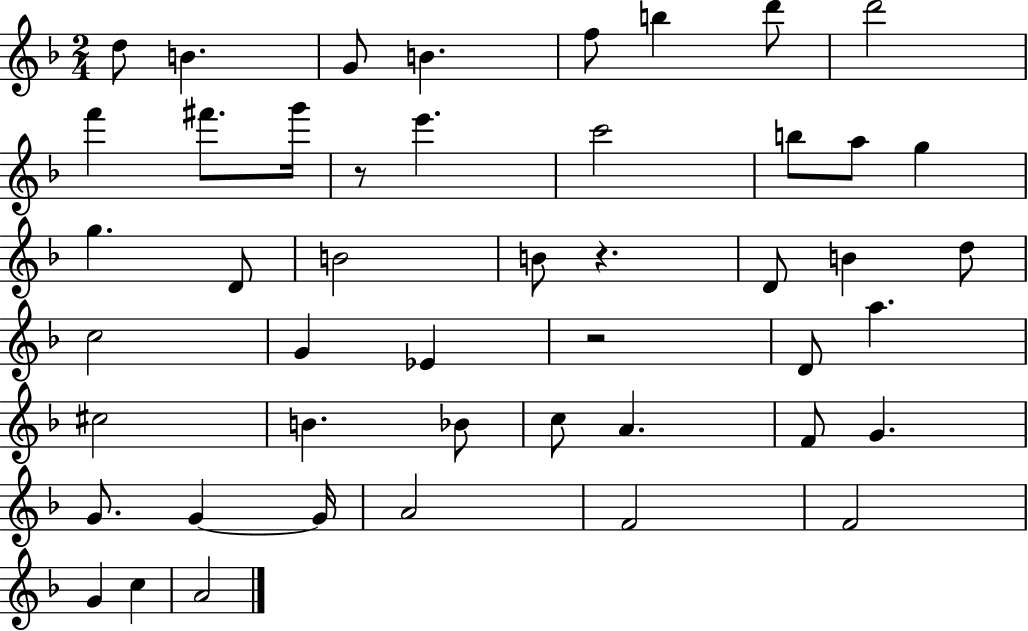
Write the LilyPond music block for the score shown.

{
  \clef treble
  \numericTimeSignature
  \time 2/4
  \key f \major
  d''8 b'4. | g'8 b'4. | f''8 b''4 d'''8 | d'''2 | \break f'''4 fis'''8. g'''16 | r8 e'''4. | c'''2 | b''8 a''8 g''4 | \break g''4. d'8 | b'2 | b'8 r4. | d'8 b'4 d''8 | \break c''2 | g'4 ees'4 | r2 | d'8 a''4. | \break cis''2 | b'4. bes'8 | c''8 a'4. | f'8 g'4. | \break g'8. g'4~ g'16 | a'2 | f'2 | f'2 | \break g'4 c''4 | a'2 | \bar "|."
}